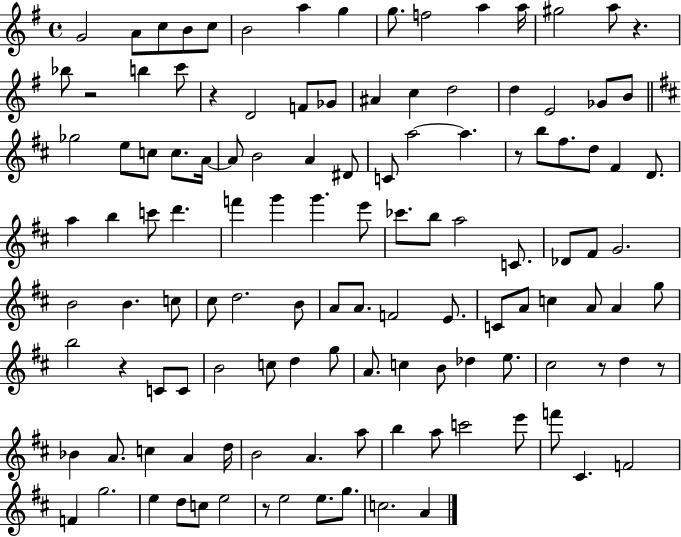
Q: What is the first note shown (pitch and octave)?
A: G4